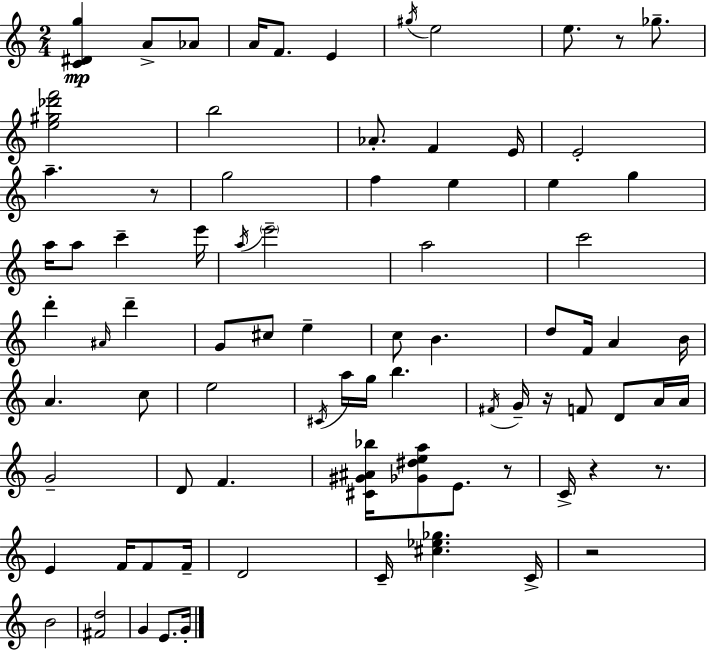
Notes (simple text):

[C4,D#4,G5]/q A4/e Ab4/e A4/s F4/e. E4/q {G#5/s} E5/h E5/e. R/e Gb5/e. [E5,G#5,Db6,F6]/h B5/h Ab4/e. F4/q E4/s E4/h A5/q. R/e G5/h F5/q E5/q E5/q G5/q A5/s A5/e C6/q E6/s {A5/s} E6/h A5/h C6/h D6/q {A#4/s} D6/q G4/e C#5/e E5/q C5/e B4/q. D5/e F4/s A4/q B4/s A4/q. C5/e E5/h {C#4/s} A5/s G5/s B5/q. {F#4/s} G4/s R/s F4/e D4/e A4/s A4/s G4/h D4/e F4/q. [C#4,G#4,A#4,Bb5]/s [Gb4,D#5,E5,A5]/e E4/e. R/e C4/s R/q R/e. E4/q F4/s F4/e F4/s D4/h C4/s [C#5,Eb5,Gb5]/q. C4/s R/h B4/h [F#4,D5]/h G4/q E4/e. G4/s